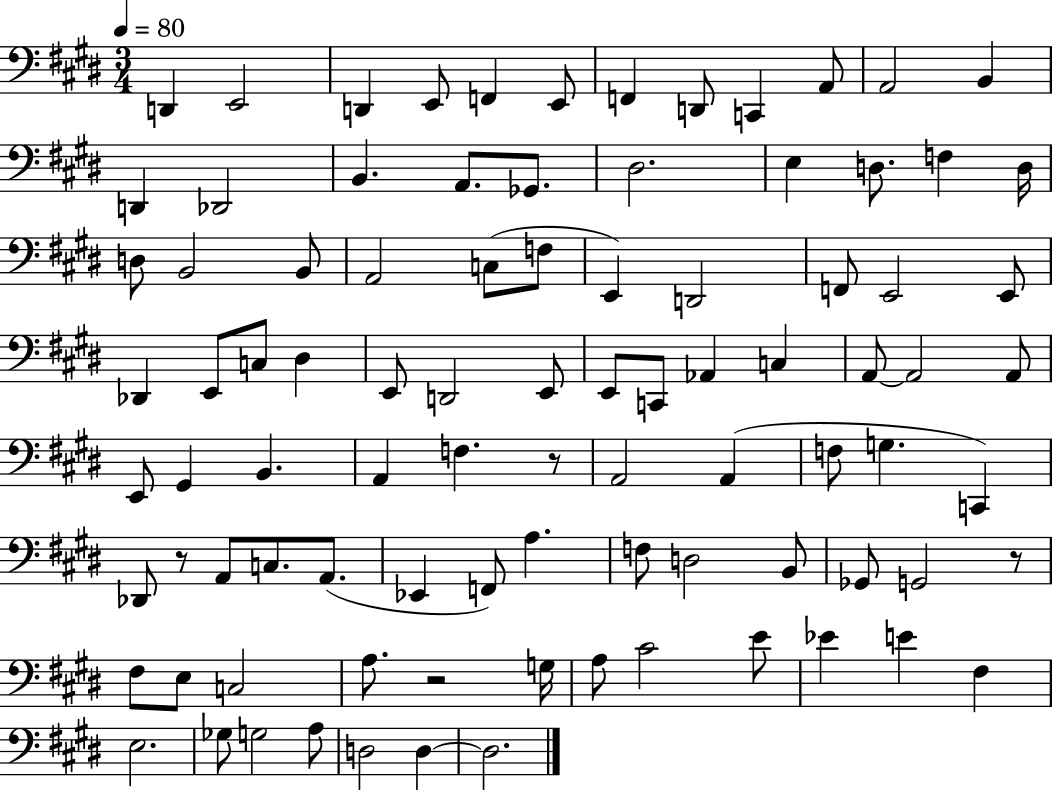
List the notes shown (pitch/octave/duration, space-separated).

D2/q E2/h D2/q E2/e F2/q E2/e F2/q D2/e C2/q A2/e A2/h B2/q D2/q Db2/h B2/q. A2/e. Gb2/e. D#3/h. E3/q D3/e. F3/q D3/s D3/e B2/h B2/e A2/h C3/e F3/e E2/q D2/h F2/e E2/h E2/e Db2/q E2/e C3/e D#3/q E2/e D2/h E2/e E2/e C2/e Ab2/q C3/q A2/e A2/h A2/e E2/e G#2/q B2/q. A2/q F3/q. R/e A2/h A2/q F3/e G3/q. C2/q Db2/e R/e A2/e C3/e. A2/e. Eb2/q F2/e A3/q. F3/e D3/h B2/e Gb2/e G2/h R/e F#3/e E3/e C3/h A3/e. R/h G3/s A3/e C#4/h E4/e Eb4/q E4/q F#3/q E3/h. Gb3/e G3/h A3/e D3/h D3/q D3/h.